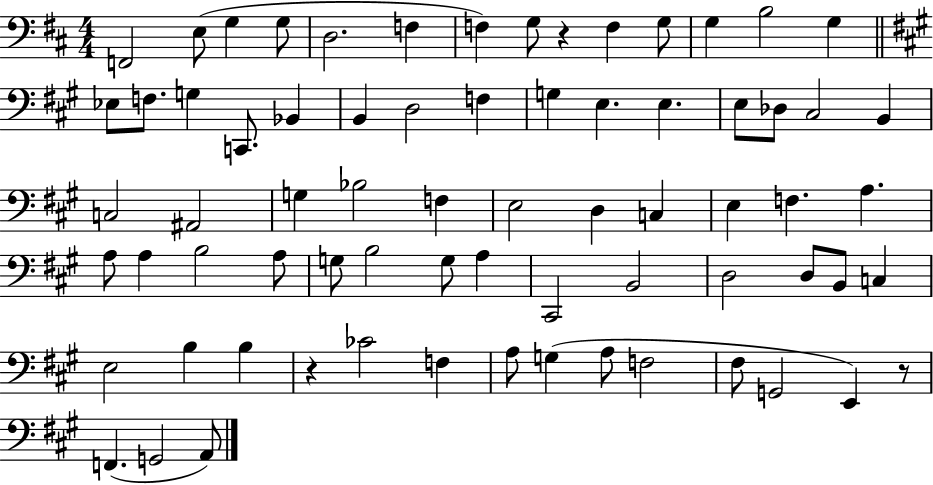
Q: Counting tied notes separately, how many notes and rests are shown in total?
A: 71